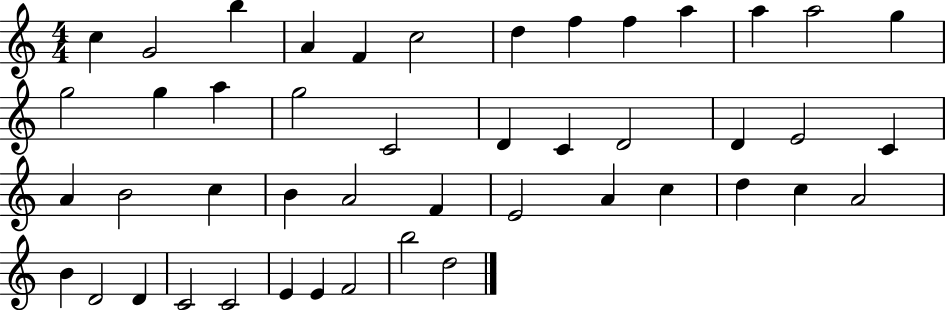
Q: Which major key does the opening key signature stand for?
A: C major